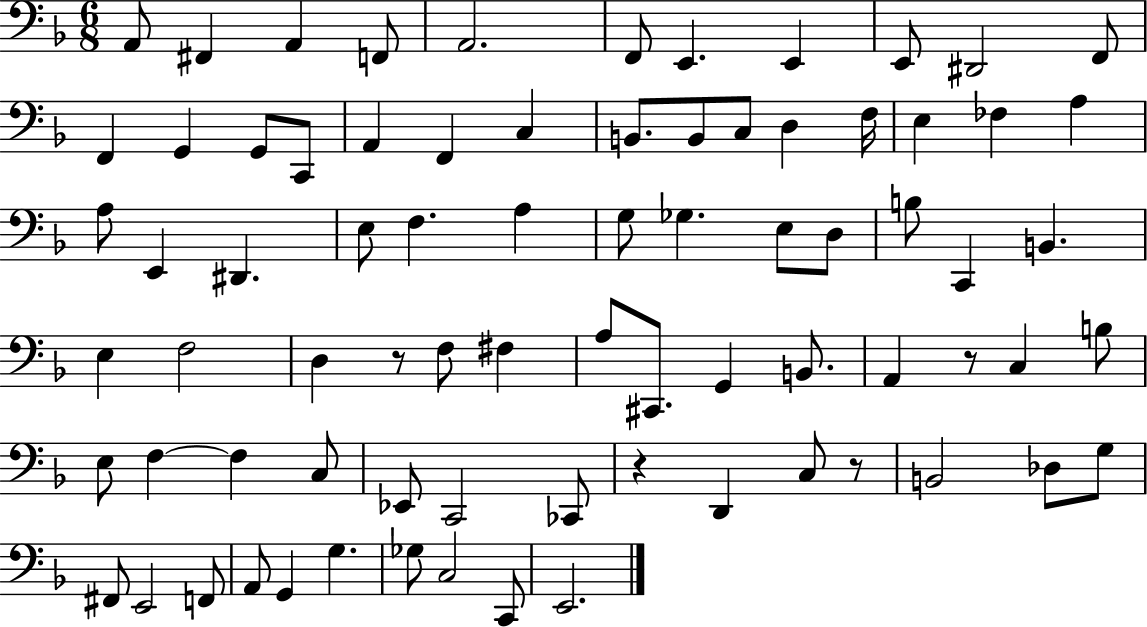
A2/e F#2/q A2/q F2/e A2/h. F2/e E2/q. E2/q E2/e D#2/h F2/e F2/q G2/q G2/e C2/e A2/q F2/q C3/q B2/e. B2/e C3/e D3/q F3/s E3/q Fb3/q A3/q A3/e E2/q D#2/q. E3/e F3/q. A3/q G3/e Gb3/q. E3/e D3/e B3/e C2/q B2/q. E3/q F3/h D3/q R/e F3/e F#3/q A3/e C#2/e. G2/q B2/e. A2/q R/e C3/q B3/e E3/e F3/q F3/q C3/e Eb2/e C2/h Cb2/e R/q D2/q C3/e R/e B2/h Db3/e G3/e F#2/e E2/h F2/e A2/e G2/q G3/q. Gb3/e C3/h C2/e E2/h.